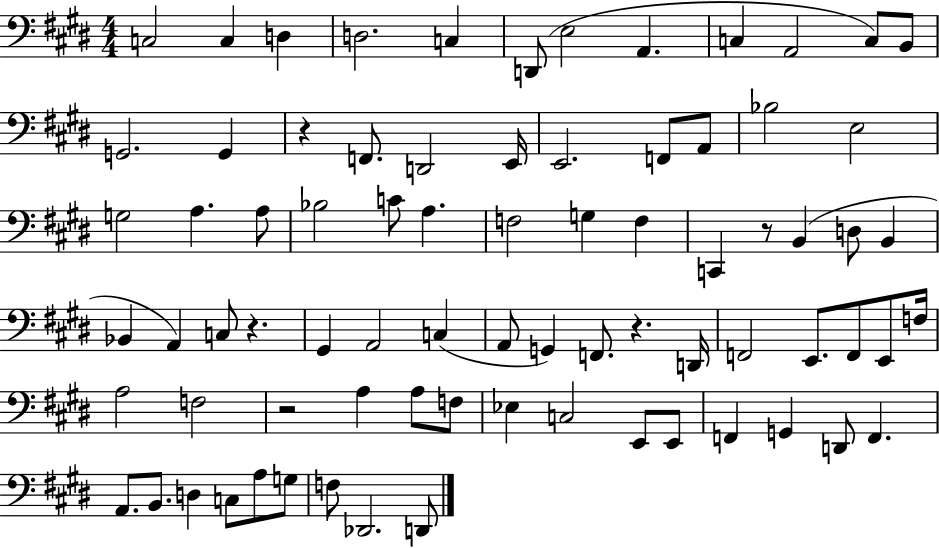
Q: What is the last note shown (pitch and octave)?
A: D2